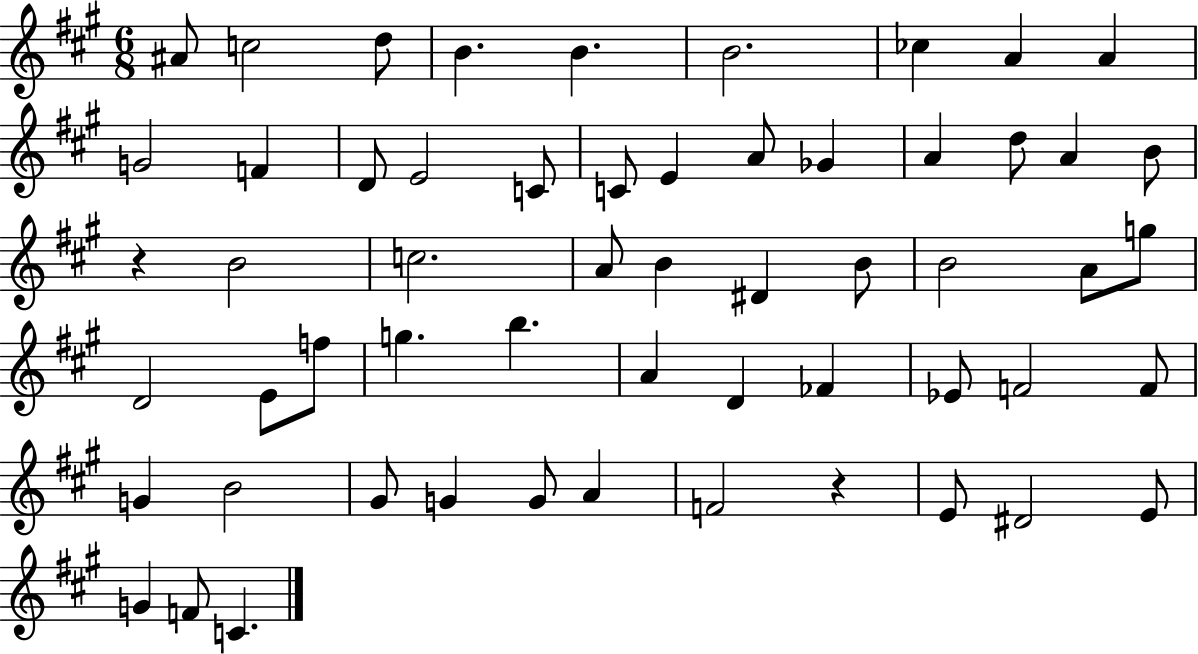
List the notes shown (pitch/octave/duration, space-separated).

A#4/e C5/h D5/e B4/q. B4/q. B4/h. Cb5/q A4/q A4/q G4/h F4/q D4/e E4/h C4/e C4/e E4/q A4/e Gb4/q A4/q D5/e A4/q B4/e R/q B4/h C5/h. A4/e B4/q D#4/q B4/e B4/h A4/e G5/e D4/h E4/e F5/e G5/q. B5/q. A4/q D4/q Fb4/q Eb4/e F4/h F4/e G4/q B4/h G#4/e G4/q G4/e A4/q F4/h R/q E4/e D#4/h E4/e G4/q F4/e C4/q.